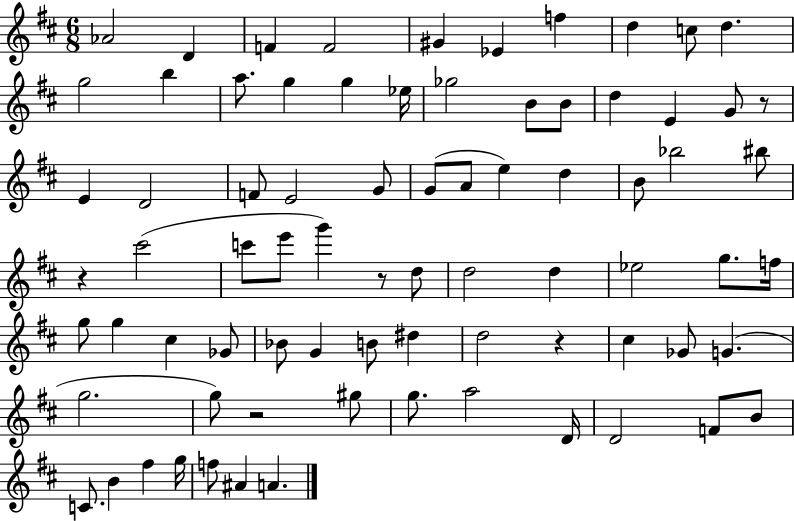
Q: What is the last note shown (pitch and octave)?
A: A4